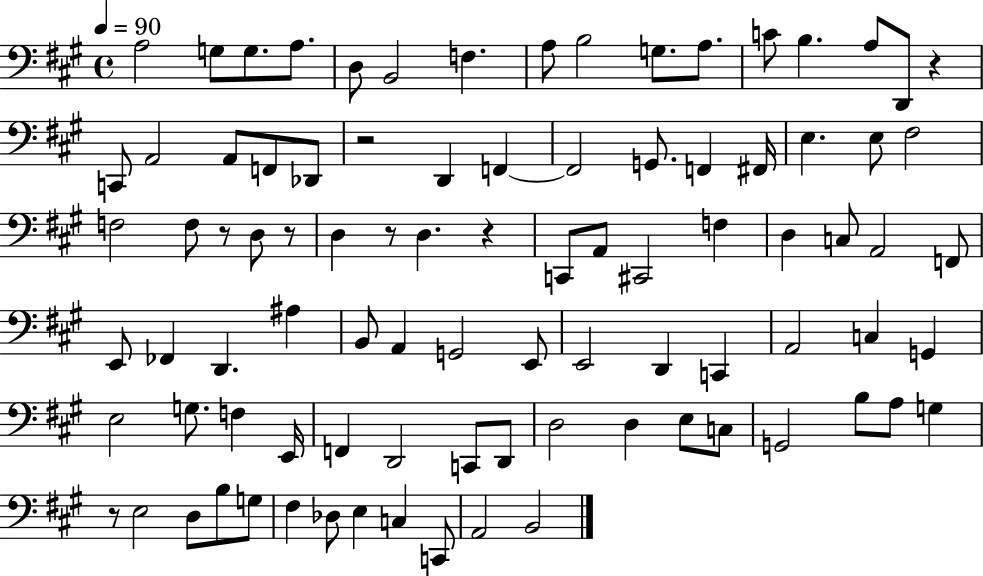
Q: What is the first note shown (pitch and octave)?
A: A3